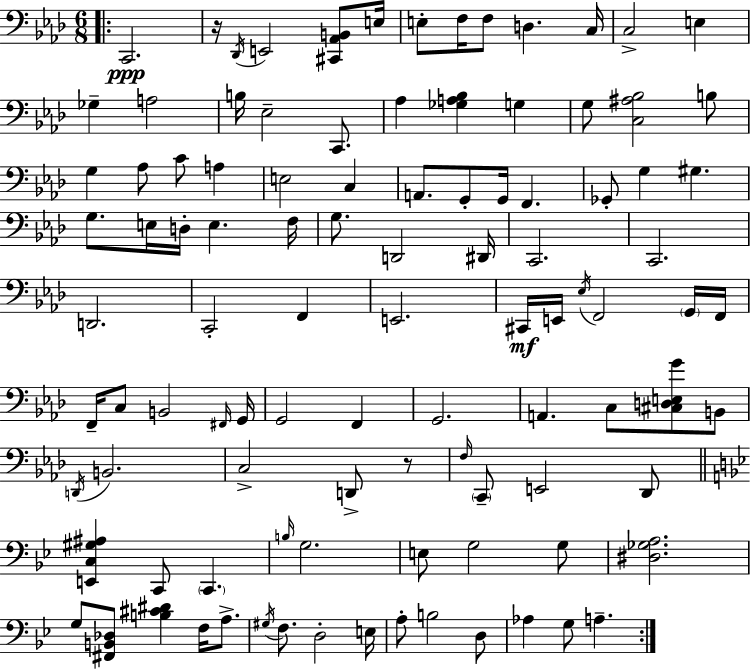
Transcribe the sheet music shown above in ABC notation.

X:1
T:
M:6/8
L:1/8
K:Fm clef=bass
|: !ppp!C,,6 | z/2 {/D,,/2} =E,,4 [^C,,A,,=B,,] =E,/2 | .=E, F,/2 F, =D,3 C,/2 | !accent!C,4 =E,2 |
!tenuto!_G,2 =A,4 | =B,/2 !tenuto!E,4 C,,3/2 | A,2 [_G,=A,B,]2 =G,2 | G, [C,^A,B,]4 =B, |
G,2 A, C =A,2 | =E,4 C,2 | =A,,3/2 .G,, G,,/2 F,,3 | ._G,, =G,2 ^G,3 |
G,3/2 =E,/2 .=D,/2 =E,3 F,/2 | G,3/2 =D,,4 ^D,,/2 | C,,6 | C,,6 |
=D,,6 | .C,,4 F,,2 | =E,,6 | !mf!^C,,/2 =E,,/2 {/_E,/2} F,,4 G,,/2 F,,/2 |
!tenuto!F,,/2 C, =B,,4 {^F,,/2} G,,/2 | G,,4 F,,2 | G,,6 | =A,,3 C, [^C,=D,=E,G] =B,, |
{/=D,,/2} =B,,6 | !accent!C,4 !accent!=D,, z | {F,/2} !tenuto!C,, =E,,4 D,, ||
K:Gm clef=bass
[=E,,C,^G,^A,]2 C,, C,,3 | {=B,/2} G,6 | =E, G,4 G, | [^D,_G,A,]6 |
G, [^F,,=B,,_D,] [=B,^C^D]2 =F,/2 !accent!A,3/2 | {/^G,/2} F,3/2 .D,4 =E,/2 | .A, =B,4 D, | _A,2 G, !tenuto!=A,3 :|